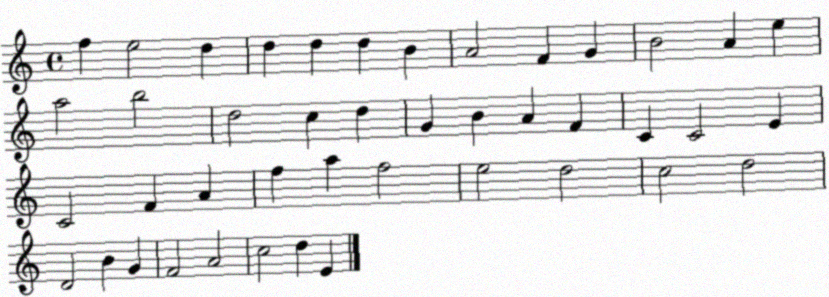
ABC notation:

X:1
T:
M:C
L:1/8
K:C
f2 e4 d2 | d2 d2 d2 B2 | A4 F2 G2 | B4 A2 e2 |
a4 b4 | d4 c2 d2 | G2 B2 A2 F2 | C2 C4 E2 |
C4 F2 A2 | f2 a2 f4 | e4 d4 | c4 d4 |
D4 B2 G2 | F4 A4 | c4 d2 E2 |]